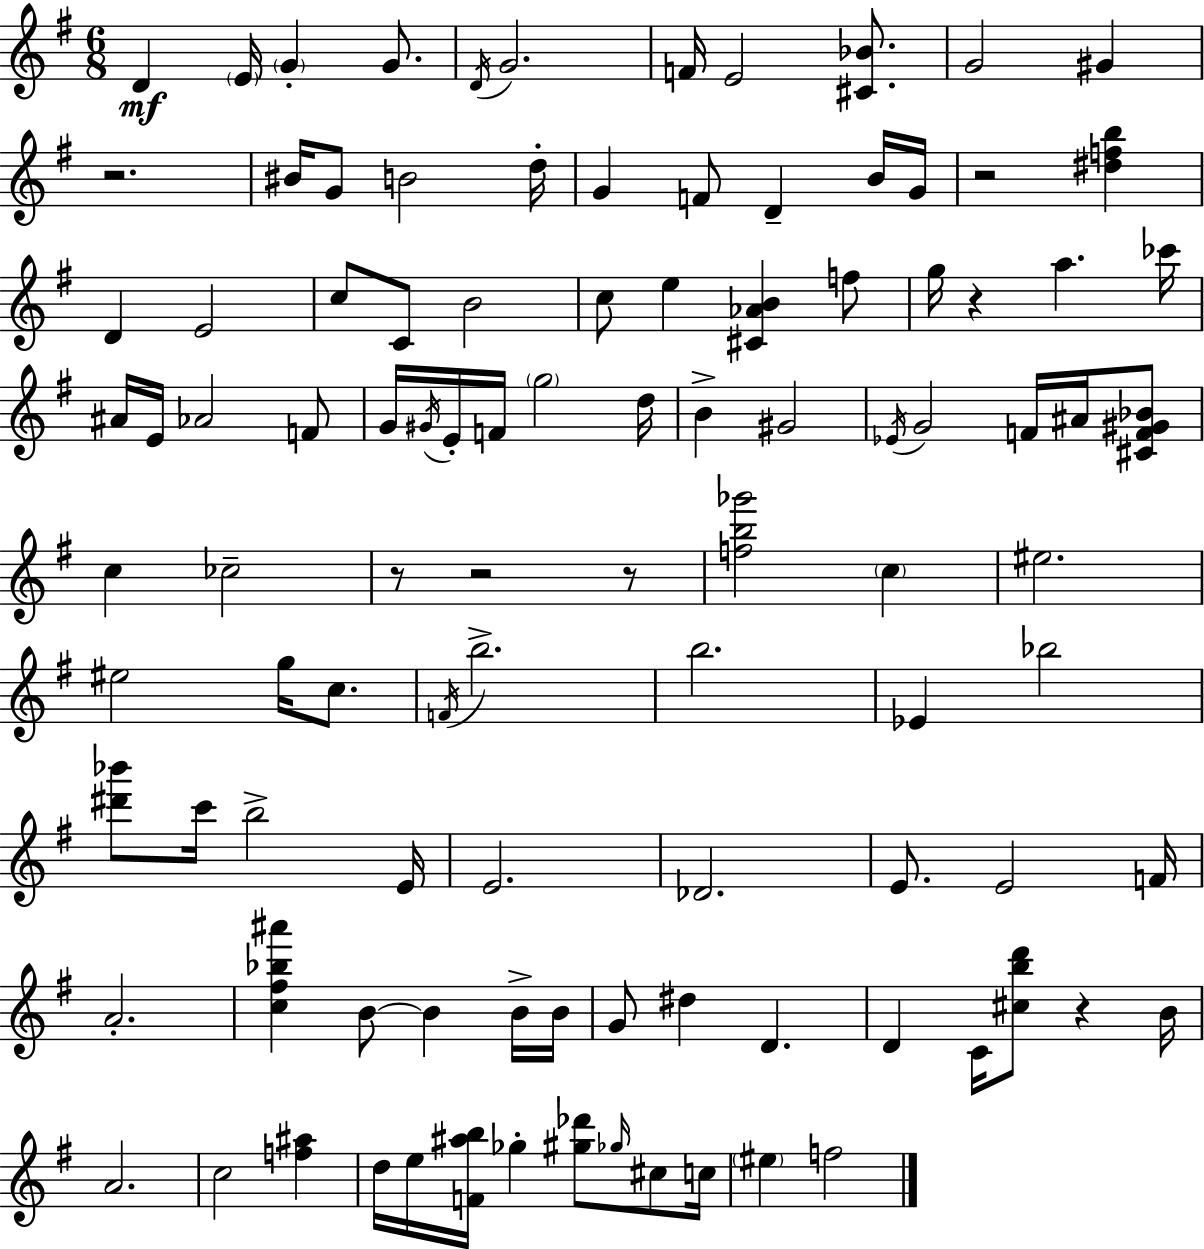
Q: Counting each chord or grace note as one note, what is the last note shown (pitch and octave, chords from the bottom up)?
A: F5